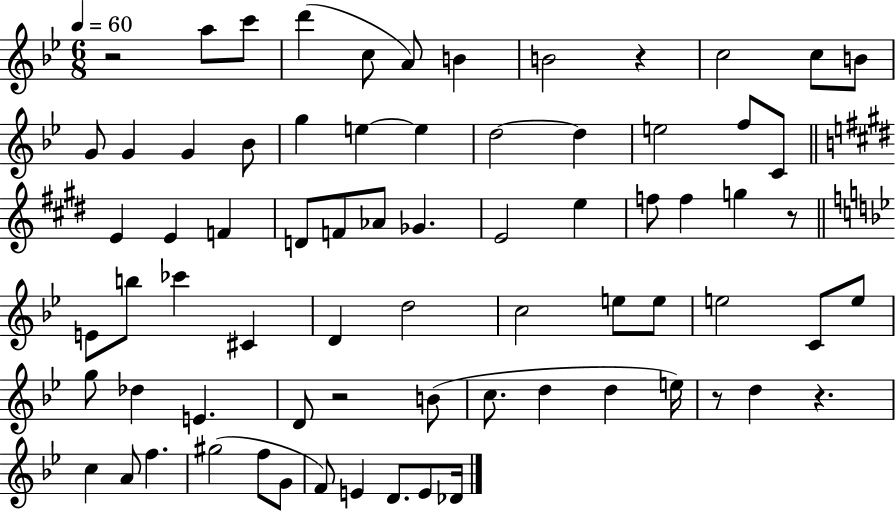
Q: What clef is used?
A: treble